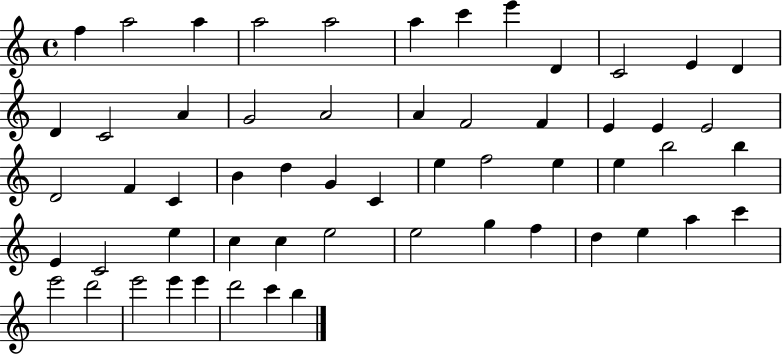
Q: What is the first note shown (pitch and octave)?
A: F5